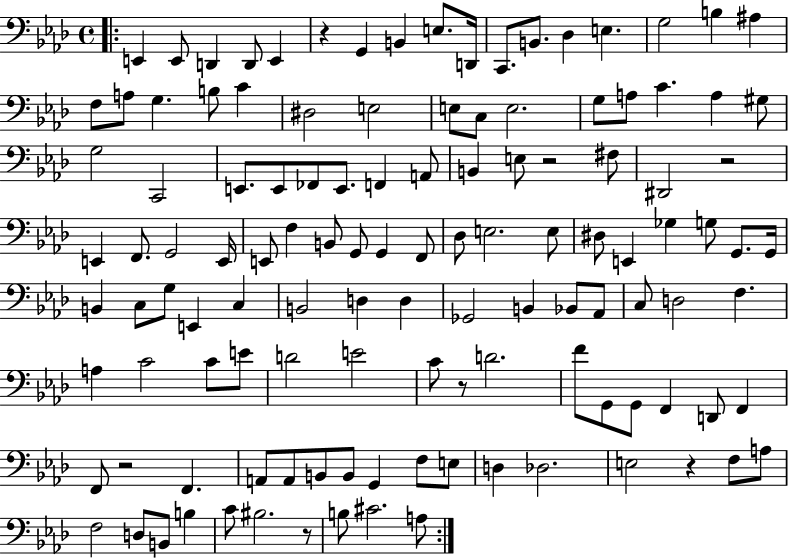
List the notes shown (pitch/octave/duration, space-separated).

E2/q E2/e D2/q D2/e E2/q R/q G2/q B2/q E3/e. D2/s C2/e. B2/e. Db3/q E3/q. G3/h B3/q A#3/q F3/e A3/e G3/q. B3/e C4/q D#3/h E3/h E3/e C3/e E3/h. G3/e A3/e C4/q. A3/q G#3/e G3/h C2/h E2/e. E2/e Fb2/e E2/e. F2/q A2/e B2/q E3/e R/h F#3/e D#2/h R/h E2/q F2/e. G2/h E2/s E2/e F3/q B2/e G2/e G2/q F2/e Db3/e E3/h. E3/e D#3/e E2/q Gb3/q G3/e G2/e. G2/s B2/q C3/e G3/e E2/q C3/q B2/h D3/q D3/q Gb2/h B2/q Bb2/e Ab2/e C3/e D3/h F3/q. A3/q C4/h C4/e E4/e D4/h E4/h C4/e R/e D4/h. F4/e G2/e G2/e F2/q D2/e F2/q F2/e R/h F2/q. A2/e A2/e B2/e B2/e G2/q F3/e E3/e D3/q Db3/h. E3/h R/q F3/e A3/e F3/h D3/e B2/e B3/q C4/e B#3/h. R/e B3/e C#4/h. A3/e